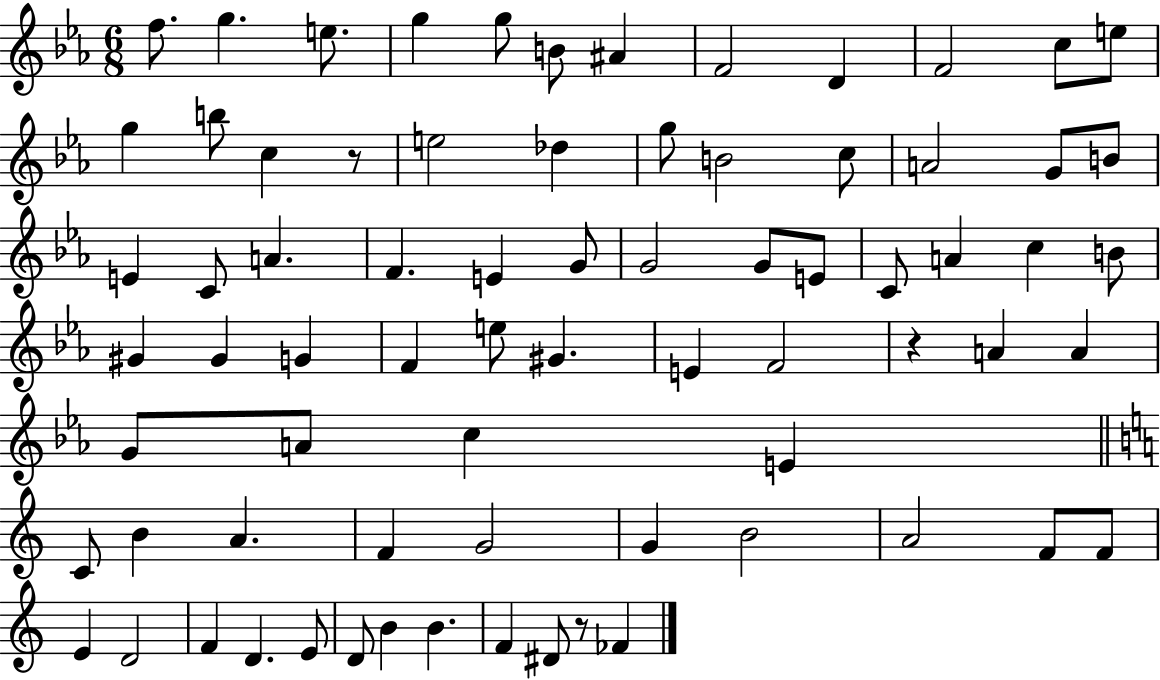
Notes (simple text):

F5/e. G5/q. E5/e. G5/q G5/e B4/e A#4/q F4/h D4/q F4/h C5/e E5/e G5/q B5/e C5/q R/e E5/h Db5/q G5/e B4/h C5/e A4/h G4/e B4/e E4/q C4/e A4/q. F4/q. E4/q G4/e G4/h G4/e E4/e C4/e A4/q C5/q B4/e G#4/q G#4/q G4/q F4/q E5/e G#4/q. E4/q F4/h R/q A4/q A4/q G4/e A4/e C5/q E4/q C4/e B4/q A4/q. F4/q G4/h G4/q B4/h A4/h F4/e F4/e E4/q D4/h F4/q D4/q. E4/e D4/e B4/q B4/q. F4/q D#4/e R/e Fb4/q